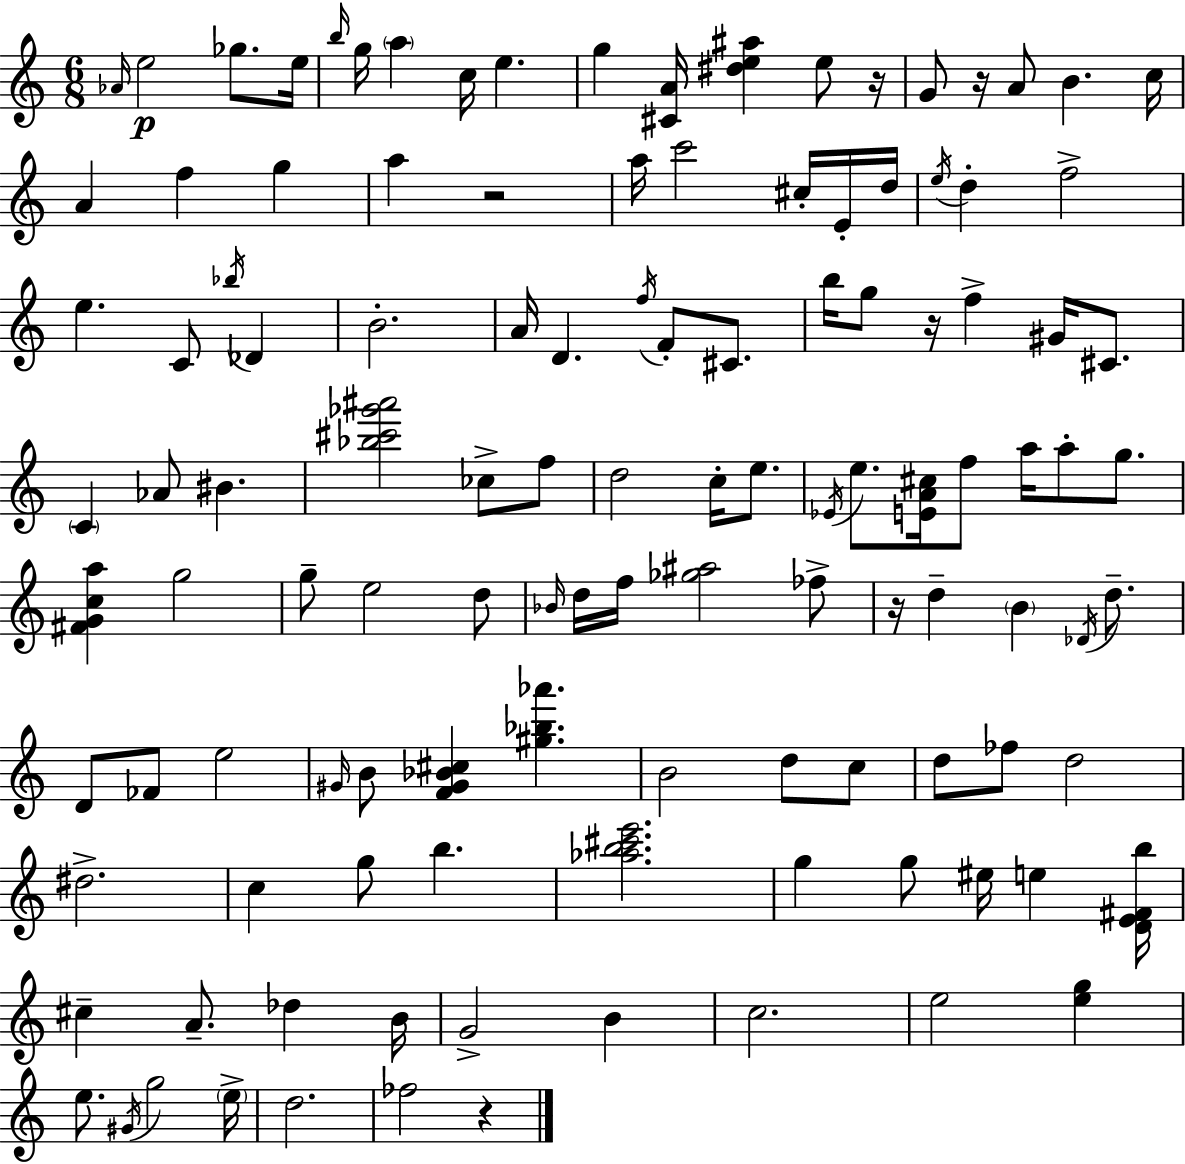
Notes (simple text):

{Ab4/s} E5/h Gb5/e. E5/s {B5/s} G5/s A5/q C5/s E5/q. G5/q [C#4,A4]/s [D#5,E5,A#5]/q E5/e R/s G4/e R/s A4/e B4/q. C5/s A4/q F5/q G5/q A5/q R/h A5/s C6/h C#5/s E4/s D5/s {E5/s} D5/q F5/h E5/q. C4/e {Bb5/s} Db4/q B4/h. A4/s D4/q. {F5/s} F4/e C#4/e. B5/s G5/e R/s F5/q G#4/s C#4/e. C4/q Ab4/e B#4/q. [Bb5,C#6,Gb6,A#6]/h Cb5/e F5/e D5/h C5/s E5/e. {Eb4/s} E5/e. [E4,A4,C#5]/s F5/e A5/s A5/e G5/e. [F#4,G4,C5,A5]/q G5/h G5/e E5/h D5/e {Bb4/s} D5/s F5/s [Gb5,A#5]/h Fb5/e R/s D5/q B4/q {Db4/s} D5/e. D4/e Fb4/e E5/h {G#4/s} B4/e [F4,G#4,Bb4,C#5]/q [G#5,Bb5,Ab6]/q. B4/h D5/e C5/e D5/e Fb5/e D5/h D#5/h. C5/q G5/e B5/q. [Ab5,B5,C#6,E6]/h. G5/q G5/e E#5/s E5/q [D4,E4,F#4,B5]/s C#5/q A4/e. Db5/q B4/s G4/h B4/q C5/h. E5/h [E5,G5]/q E5/e. {G#4/s} G5/h E5/s D5/h. Fb5/h R/q